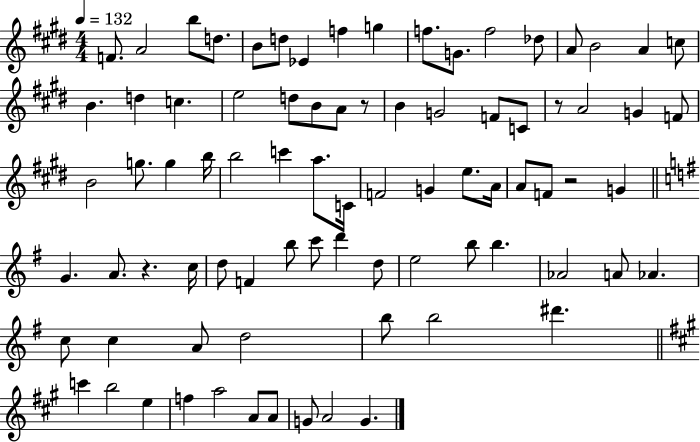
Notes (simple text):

F4/e. A4/h B5/e D5/e. B4/e D5/e Eb4/q F5/q G5/q F5/e. G4/e. F5/h Db5/e A4/e B4/h A4/q C5/e B4/q. D5/q C5/q. E5/h D5/e B4/e A4/e R/e B4/q G4/h F4/e C4/e R/e A4/h G4/q F4/e B4/h G5/e. G5/q B5/s B5/h C6/q A5/e. C4/s F4/h G4/q E5/e. A4/s A4/e F4/e R/h G4/q G4/q. A4/e. R/q. C5/s D5/e F4/q B5/e C6/e D6/q D5/e E5/h B5/e B5/q. Ab4/h A4/e Ab4/q. C5/e C5/q A4/e D5/h B5/e B5/h D#6/q. C6/q B5/h E5/q F5/q A5/h A4/e A4/e G4/e A4/h G4/q.